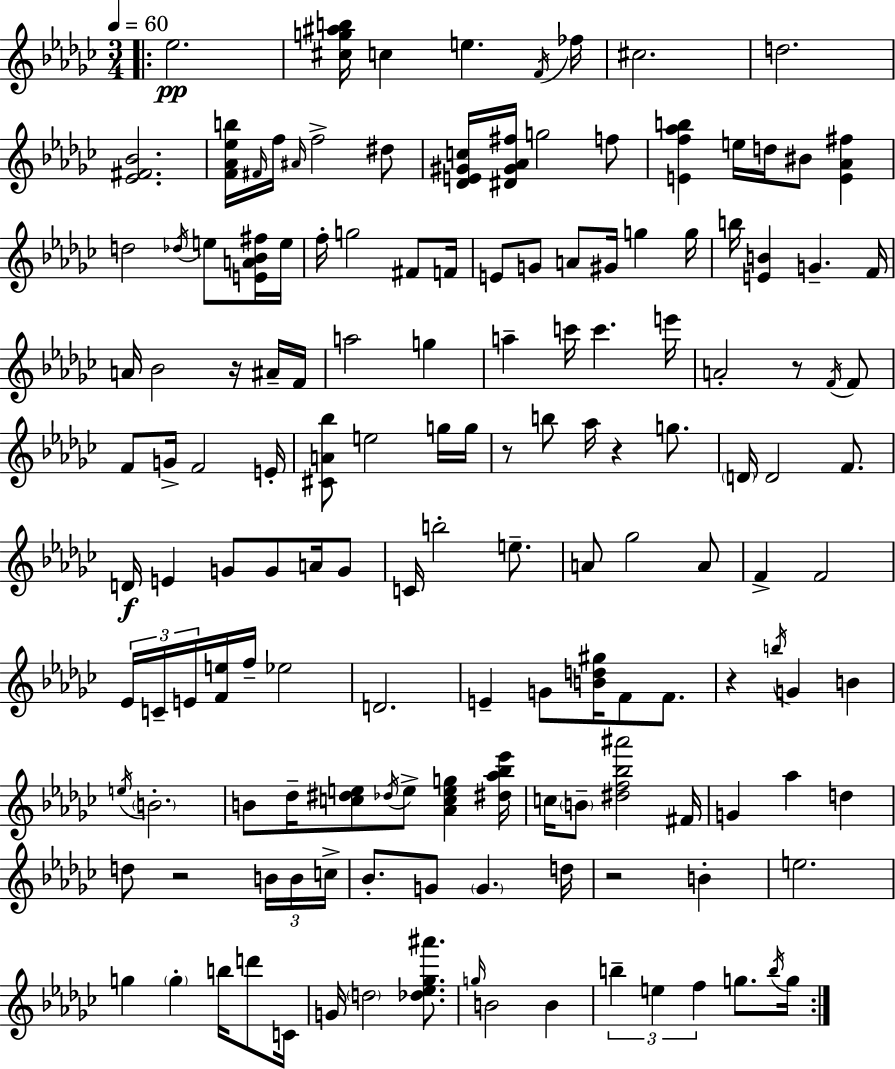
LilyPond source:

{
  \clef treble
  \numericTimeSignature
  \time 3/4
  \key ees \minor
  \tempo 4 = 60
  \repeat volta 2 { \bar ".|:" ees''2.\pp | <cis'' g'' ais'' b''>16 c''4 e''4. \acciaccatura { f'16 } fes''16 | cis''2. | d''2. | \break <ees' fis' bes'>2. | <f' aes' ees'' b''>16 \grace { fis'16 } f''16 \grace { ais'16 } f''2-> dis''8 | <des' e' gis' c''>16 <dis' gis' aes' fis''>16 g''2 f''8 | <e' f'' aes'' b''>4 e''16 d''16 bis'8 <e' aes' fis''>4 | \break d''2 \acciaccatura { des''16 } e''8 <e' a' bes' fis''>16 e''16 | f''16-. g''2 fis'8 f'16 | e'8 g'8 a'8 gis'16 g''4 g''16 | b''16 <e' b'>4 g'4.-- f'16 | \break a'16 bes'2 r16 ais'16-- f'16 | a''2 g''4 | a''4-- c'''16 c'''4. e'''16 | a'2-. r8 \acciaccatura { f'16 } f'8 | \break f'8 g'16-> f'2 e'16-. | <cis' a' bes''>8 e''2 g''16 g''16 | r8 b''8 aes''16 r4 g''8. | \parenthesize d'16 d'2 f'8. | \break d'16\f e'4 g'8 g'8 a'16 g'8 | c'16 b''2-. e''8.-- | a'8 ges''2 a'8 | f'4-> f'2 | \break \tuplet 3/2 { ees'16 c'16-- e'16 } <f' e''>16 f''16-- ees''2 | d'2. | e'4-- g'8 <b' d'' gis''>16 f'8 f'8. | r4 \acciaccatura { b''16 } g'4 b'4 | \break \acciaccatura { e''16 } \parenthesize b'2.-. | b'8 des''16-- <c'' dis'' e''>8 \acciaccatura { des''16 } e''8-> <aes' c'' e'' g''>4 <dis'' aes'' bes'' ees'''>16 | c''16 \parenthesize b'8-- <dis'' f'' bes'' ais'''>2 fis'16 | g'4 aes''4 d''4 | \break d''8 r2 \tuplet 3/2 { b'16 b'16 c''16-> } | bes'8.-. g'8 \parenthesize g'4. d''16 | r2 b'4-. | e''2. | \break g''4 \parenthesize g''4-. b''16 d'''8 c'16 | g'16 \parenthesize d''2 <des'' ees'' ges'' ais'''>8. | \grace { g''16 } b'2 b'4 | \tuplet 3/2 { b''4-- e''4 f''4 } g''8. \acciaccatura { b''16 } g''16 | \break }
}